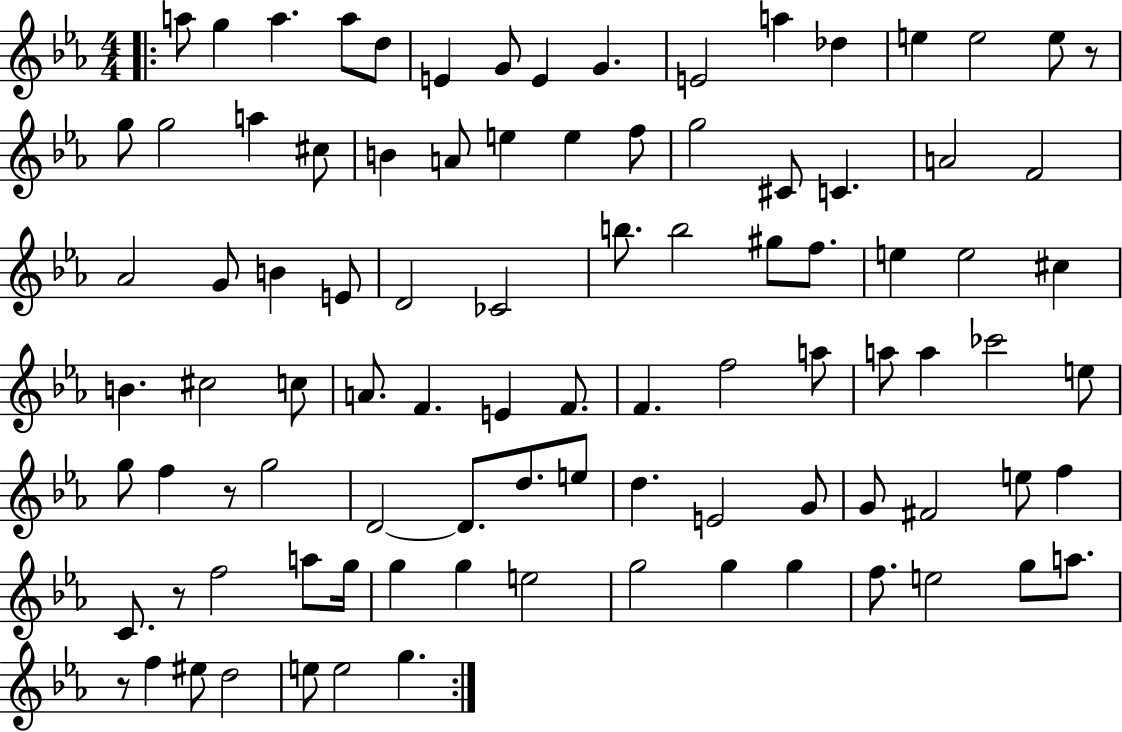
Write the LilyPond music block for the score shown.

{
  \clef treble
  \numericTimeSignature
  \time 4/4
  \key ees \major
  \repeat volta 2 { \bar ".|:" a''8 g''4 a''4. a''8 d''8 | e'4 g'8 e'4 g'4. | e'2 a''4 des''4 | e''4 e''2 e''8 r8 | \break g''8 g''2 a''4 cis''8 | b'4 a'8 e''4 e''4 f''8 | g''2 cis'8 c'4. | a'2 f'2 | \break aes'2 g'8 b'4 e'8 | d'2 ces'2 | b''8. b''2 gis''8 f''8. | e''4 e''2 cis''4 | \break b'4. cis''2 c''8 | a'8. f'4. e'4 f'8. | f'4. f''2 a''8 | a''8 a''4 ces'''2 e''8 | \break g''8 f''4 r8 g''2 | d'2~ d'8. d''8. e''8 | d''4. e'2 g'8 | g'8 fis'2 e''8 f''4 | \break c'8. r8 f''2 a''8 g''16 | g''4 g''4 e''2 | g''2 g''4 g''4 | f''8. e''2 g''8 a''8. | \break r8 f''4 eis''8 d''2 | e''8 e''2 g''4. | }
}